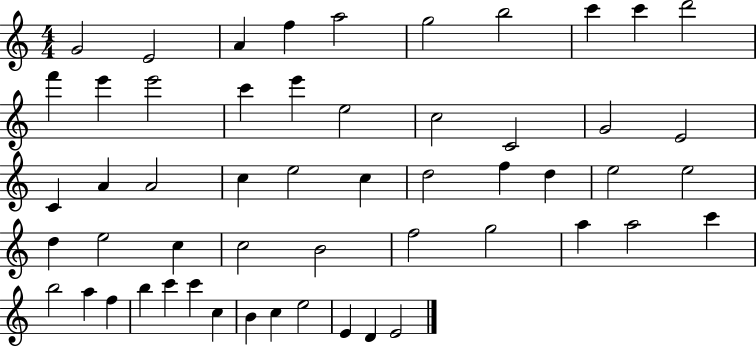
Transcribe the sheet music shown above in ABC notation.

X:1
T:
M:4/4
L:1/8
K:C
G4 E4 | A2 f2 a4 | g4 b4 | c'2 c'2 d'4 |
f'2 e'2 e'4 | c'2 e'2 e4 | c4 C4 | G4 E4 |
C2 A2 A4 | c2 e4 c2 | d4 f2 d2 | e4 e4 |
d2 e4 c2 | c4 B4 | f4 g4 | a2 a4 c'2 |
b4 a2 f2 | b2 c'2 c'2 c2 | B2 c2 e4 | E2 D2 E4 |]